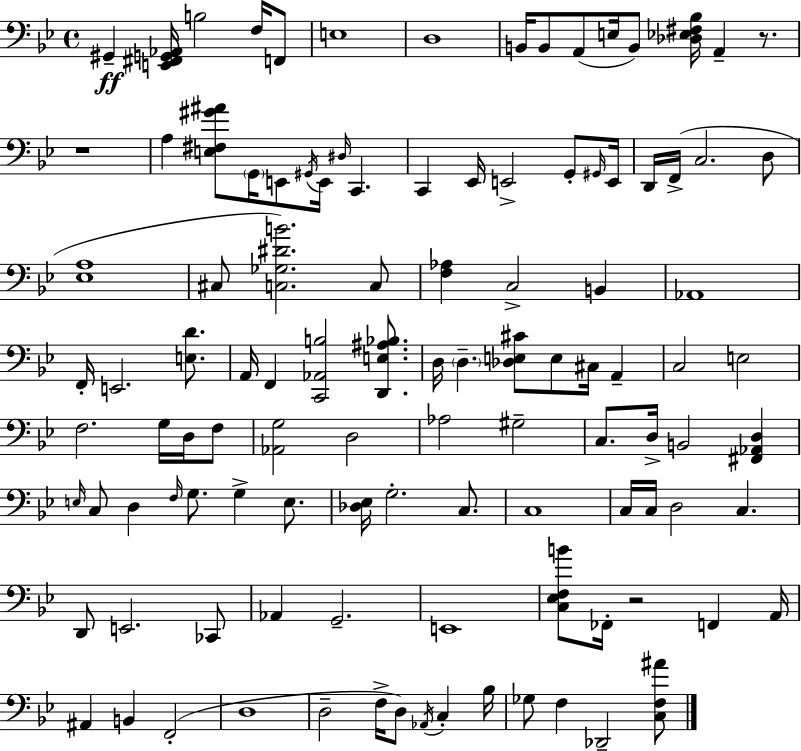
X:1
T:
M:C
L:1/8
K:Bb clef=bass
!ff!!tenuto!^G,,2 [=E,,^F,,=G,,_A,,]/2 =B,4 =F,/2 =F,, | =E,8 | D,8 | =B,,/2 =B,, (A,, =E,/2 =B,,) [_D,_E,^F,_B,]/2 !tenuto!A,,2 z3/2 |
z8 | A,2 [=E,^F,^G^A] =G,,/2 =E,, {/^G,,/2} =E,,/2 {^D,/2} C,,3 | C,,2 E,,/2 !accent!=E,,4 .G,, {^G,,/2} =E,,/2 | D,,/2 (!accent!F,,/2 C,6 D, |
[E,A,]8 | ^C, [=C,_G,^D=B]6) =C, | [F,_A,]2 !accent!C,4 =B,,2 | _A,,8 |
.F,,/2 =E,,6 [=E,D]3/2 | A,,/2 F,,2 [C,,_A,,=B,]4 [D,,=E,^A,_B,]3/2 | D,/2 !tenuto!D,3 [_D,=E,^C] =E, ^C,/2 !tenuto!A,,2 | C,4 =E,4 |
F,6 G,/2 D,/2 F, | [_A,,G,]4 D,4 | _A,4 !tenuto!^G,4 | C,3/2 !accent!D,/2 =B,,4 [^F,,_A,,D,]2 |
{=E,/2} C, D,2 {F,/2} G,3/2 !accent!G,2 =E,3/2 | [_D,E,]/2 .G,6 C,3/2 | C,8 | C,/2 C,/2 D,4 C,3 |
D,, =E,,6 _C,, | _A,,2 !tenuto!G,,6 | =E,,8 | [C,E,F,=B] ._F,,/2 z4 =F,,2 A,,/2 |
^A,,2 =B,,2 (.F,,4 | D,8 | !tenuto!D,4 !accent!F,/2 D,) {/_A,,/2} .C,2 B,/2 | _G, F,2 !tenuto!_D,,4 [C,F,^A] |]